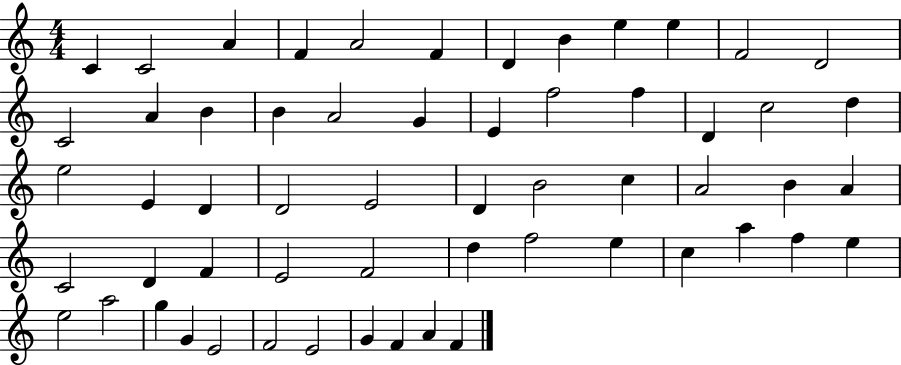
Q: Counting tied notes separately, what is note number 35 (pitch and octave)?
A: A4